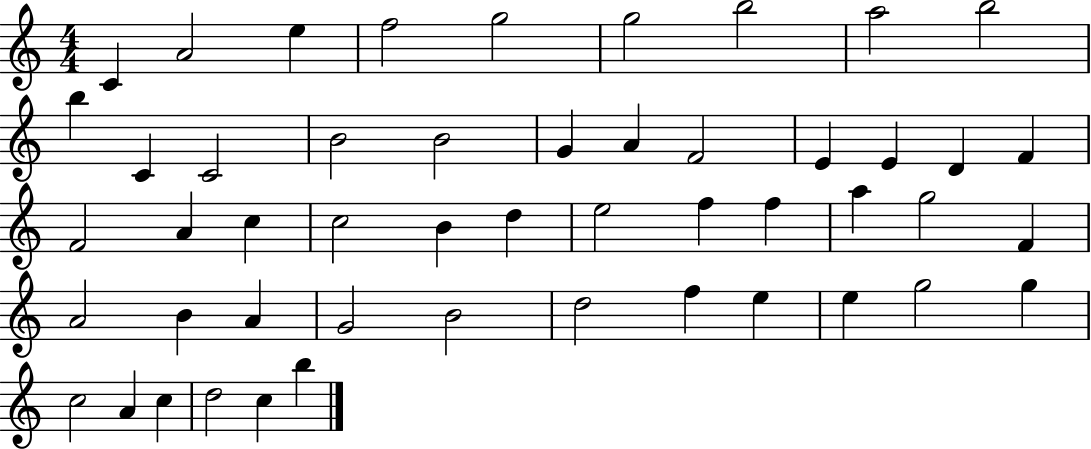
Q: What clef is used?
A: treble